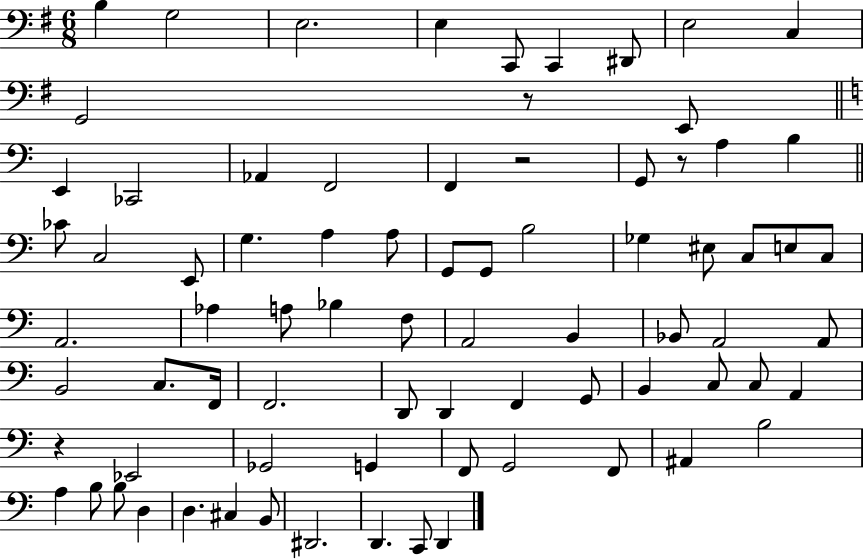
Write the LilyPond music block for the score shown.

{
  \clef bass
  \numericTimeSignature
  \time 6/8
  \key g \major
  b4 g2 | e2. | e4 c,8 c,4 dis,8 | e2 c4 | \break g,2 r8 e,8 | \bar "||" \break \key c \major e,4 ces,2 | aes,4 f,2 | f,4 r2 | g,8 r8 a4 b4 | \break \bar "||" \break \key a \minor ces'8 c2 e,8 | g4. a4 a8 | g,8 g,8 b2 | ges4 eis8 c8 e8 c8 | \break a,2. | aes4 a8 bes4 f8 | a,2 b,4 | bes,8 a,2 a,8 | \break b,2 c8. f,16 | f,2. | d,8 d,4 f,4 g,8 | b,4 c8 c8 a,4 | \break r4 ees,2 | ges,2 g,4 | f,8 g,2 f,8 | ais,4 b2 | \break a4 b8 b8 d4 | d4. cis4 b,8 | dis,2. | d,4. c,8 d,4 | \break \bar "|."
}